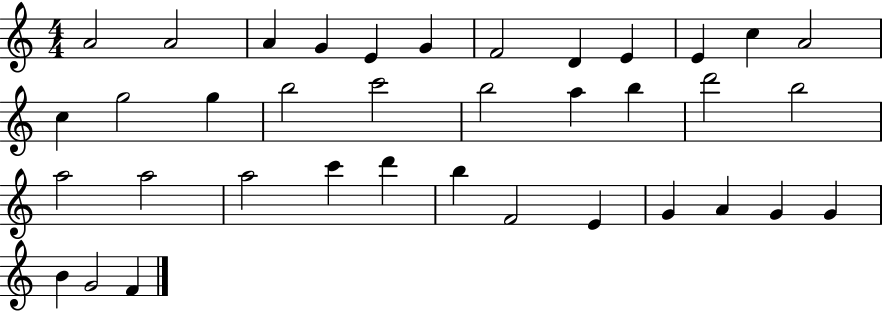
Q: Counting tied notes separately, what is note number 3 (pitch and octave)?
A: A4